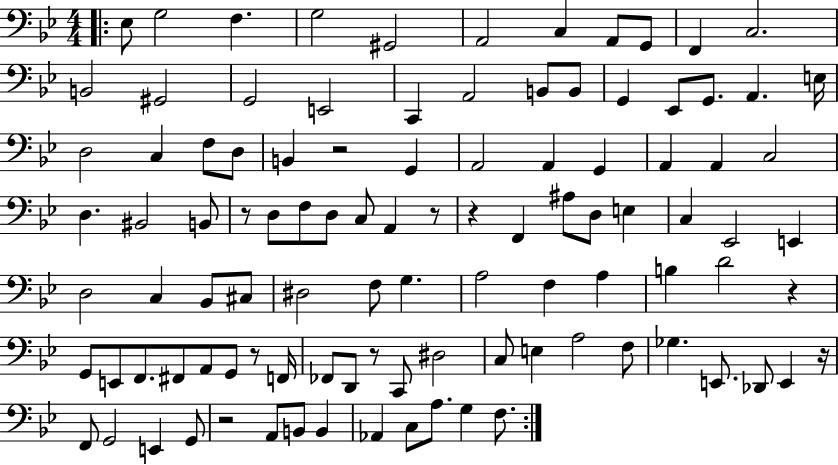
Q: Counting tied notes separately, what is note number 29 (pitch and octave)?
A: B2